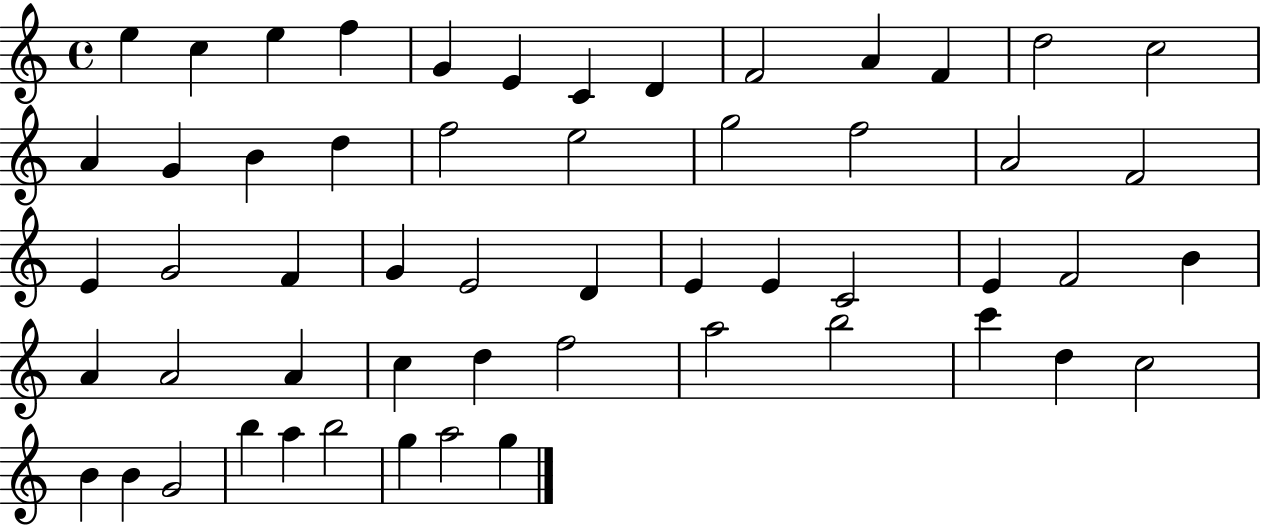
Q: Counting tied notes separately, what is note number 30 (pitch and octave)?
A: E4